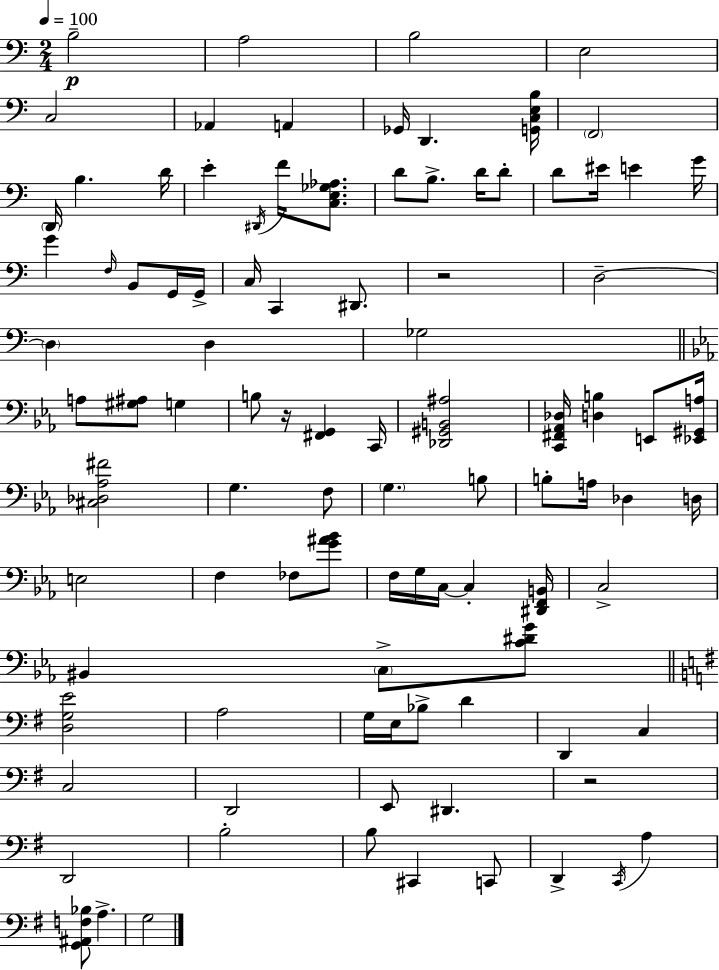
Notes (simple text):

B3/h A3/h B3/h E3/h C3/h Ab2/q A2/q Gb2/s D2/q. [G2,C3,E3,B3]/s F2/h D2/s B3/q. D4/s E4/q {D#2/s} F4/s [C3,E3,Gb3,Ab3]/e. D4/e B3/e. D4/s D4/e D4/e E#4/s E4/q G4/s G4/q {F3/s} B2/e G2/s G2/s C3/s C2/q D#2/e. R/h D3/h D3/q D3/q Gb3/h A3/e [G#3,A#3]/e G3/q B3/e R/s [F#2,G2]/q C2/s [Db2,G#2,B2,A#3]/h [C2,F#2,Ab2,Db3]/s [D3,B3]/q E2/e [Eb2,G#2,A3]/s [C#3,Db3,Ab3,F#4]/h G3/q. F3/e G3/q. B3/e B3/e A3/s Db3/q D3/s E3/h F3/q Fb3/e [G4,A#4,Bb4]/e F3/s G3/s C3/s C3/q [D#2,F2,B2]/s C3/h B#2/q C3/e [C4,D#4,G4]/e [D3,G3,E4]/h A3/h G3/s E3/s Bb3/e D4/q D2/q C3/q C3/h D2/h E2/e D#2/q. R/h D2/h B3/h B3/e C#2/q C2/e D2/q {C2/s} A3/q [G2,A#2,F3,Bb3]/e A3/q. G3/h